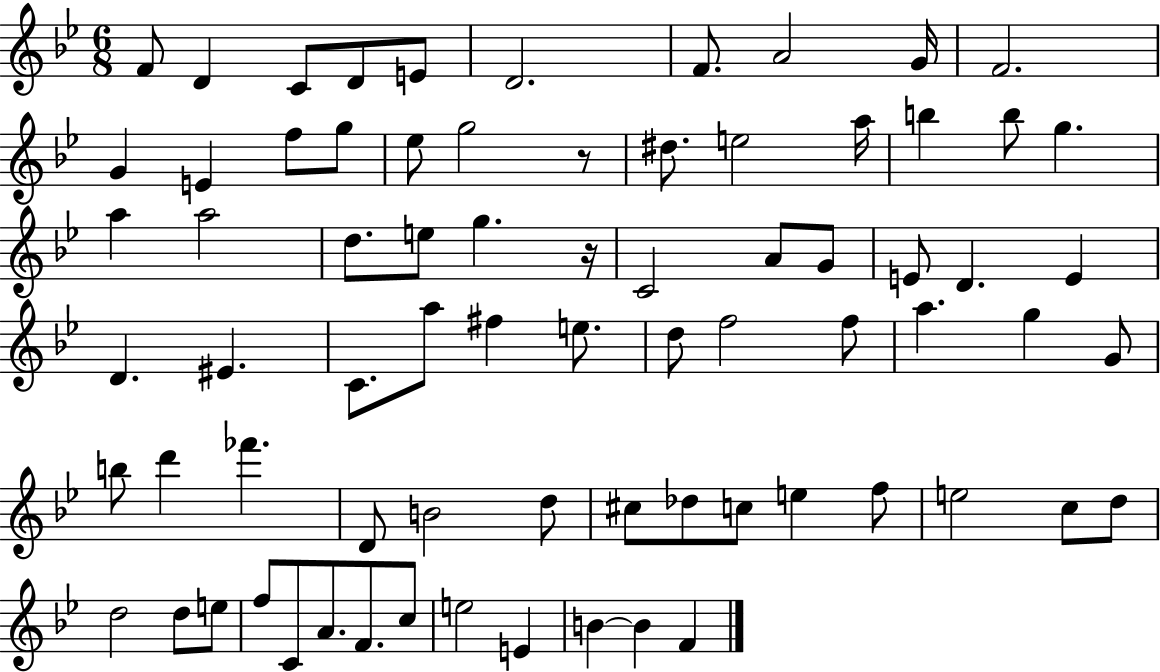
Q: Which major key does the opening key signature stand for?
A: Bb major